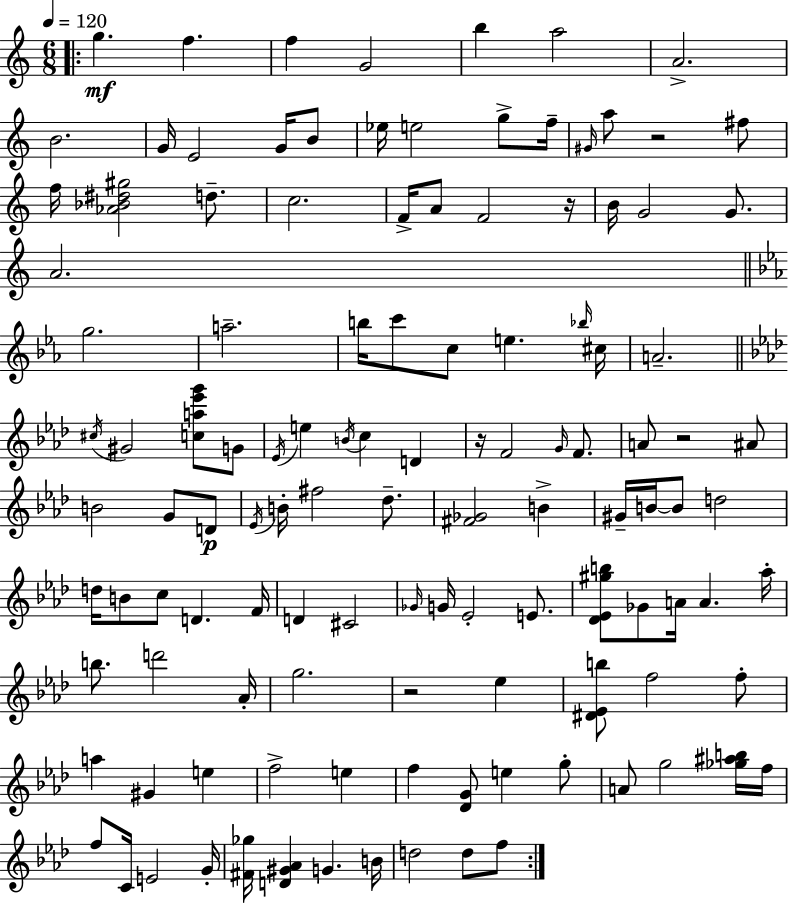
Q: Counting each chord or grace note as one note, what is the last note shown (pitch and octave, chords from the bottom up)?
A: F5